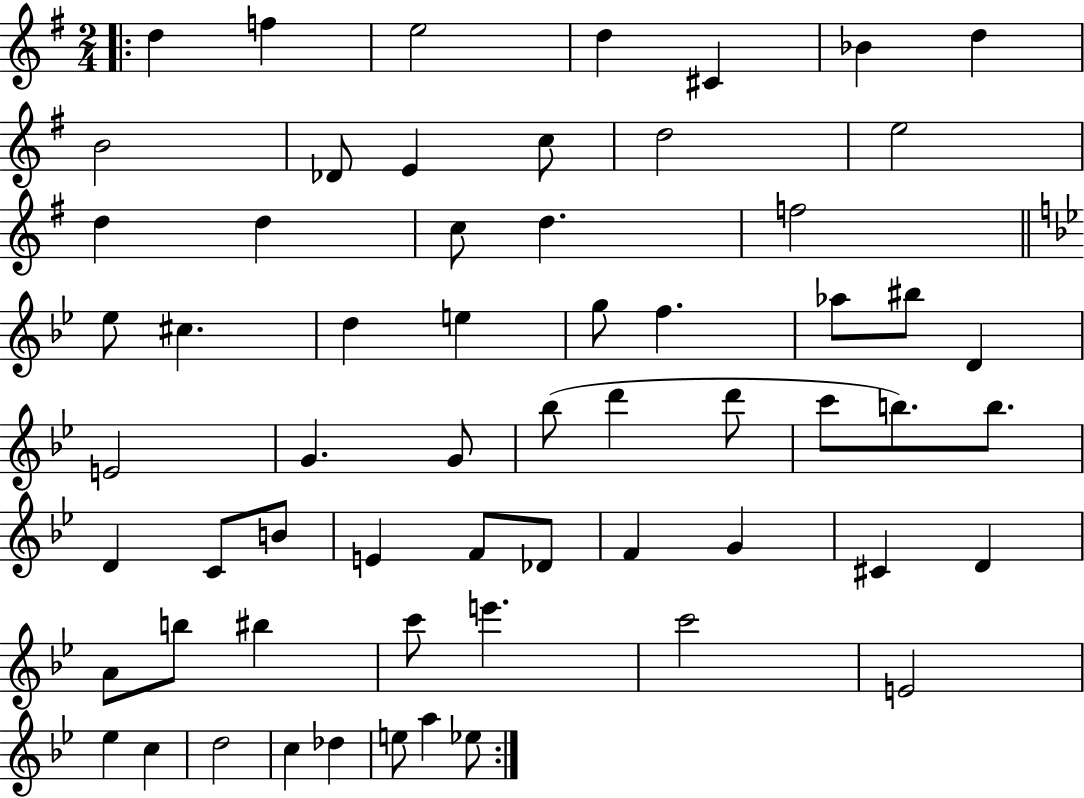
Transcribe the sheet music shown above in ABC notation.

X:1
T:
M:2/4
L:1/8
K:G
|: d2 =f2 | e4 | d2 ^C2 | _B2 d2 |
B4 | _D E2 c | d4 | e4 |
d2 d2 | c d3 | =f4 ||
K:Bb
e ^c3 | d2 =e2 | g f3 | _a ^b D2 |
=E4 | G3 G | (b d'2 d' | c' =b3/2) =b3/2 |
D2 C =B | =E2 F _D | F2 G2 | ^C2 D2 |
A =b ^b2 | c' =e'3 | c'4 | =E4 |
e2 c2 | d4 | c2 _d2 | =e a2 _e :|